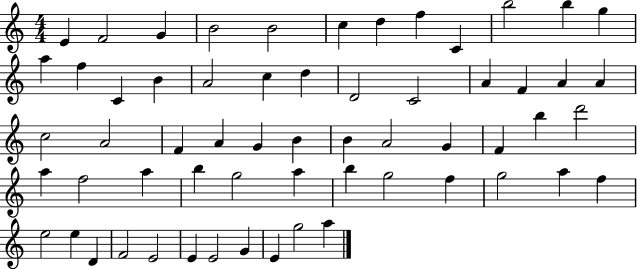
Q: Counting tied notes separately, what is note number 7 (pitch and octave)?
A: D5